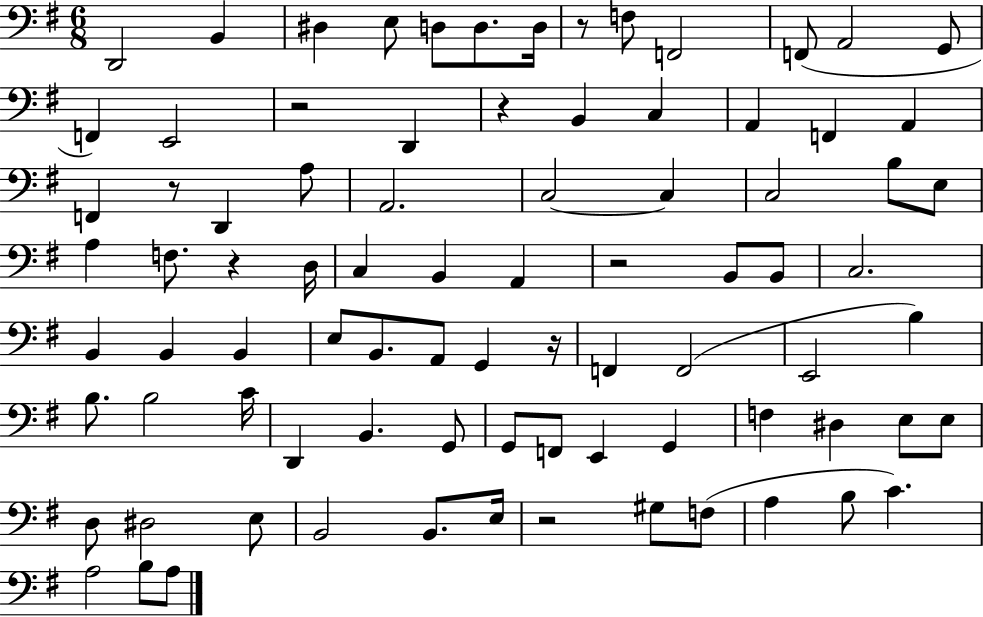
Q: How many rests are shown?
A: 8